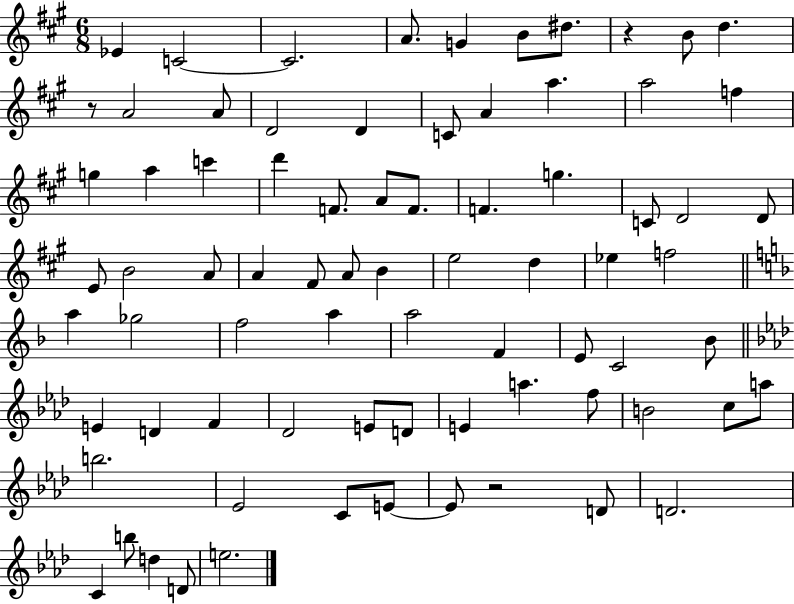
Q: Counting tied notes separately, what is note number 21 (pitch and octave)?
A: C6